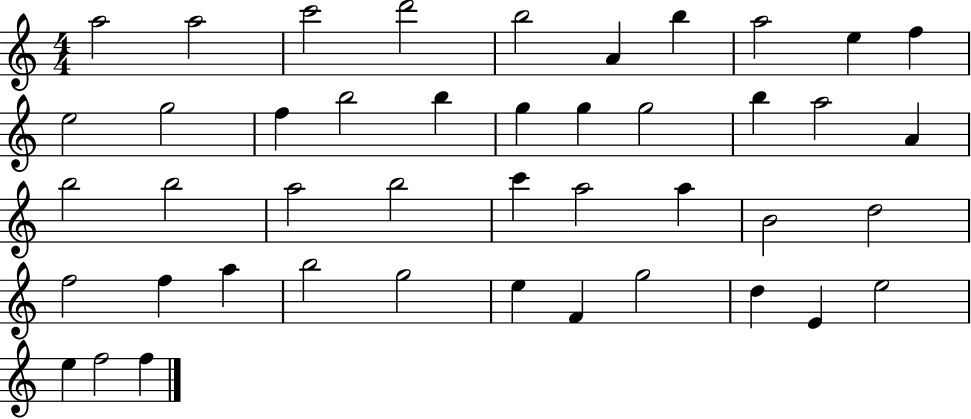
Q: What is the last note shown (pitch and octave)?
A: F5